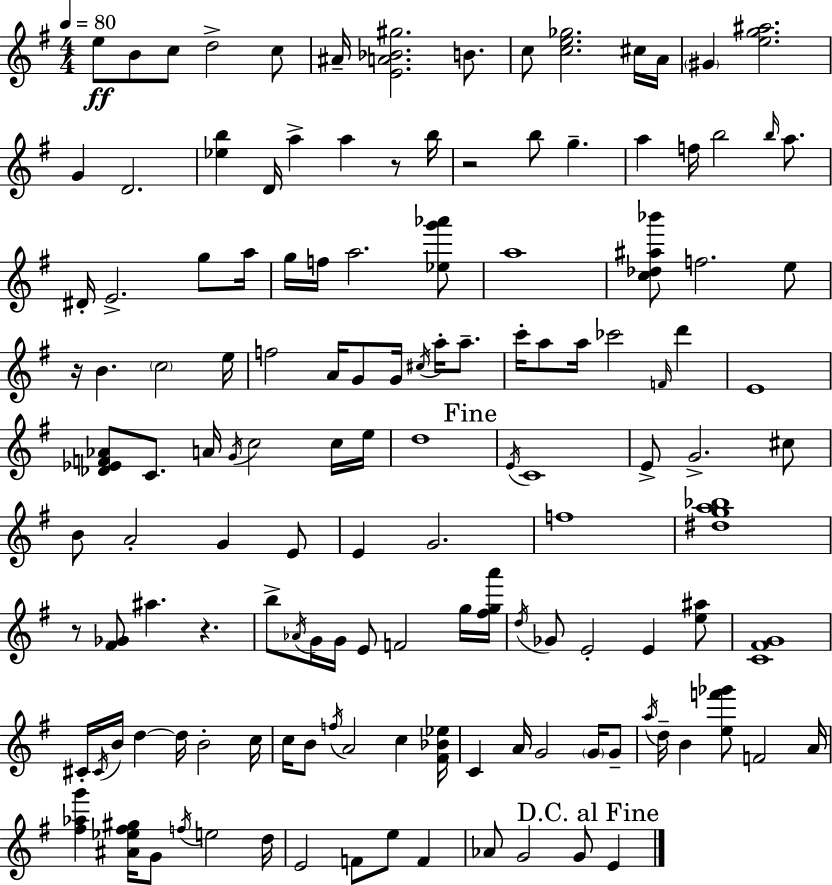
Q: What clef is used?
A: treble